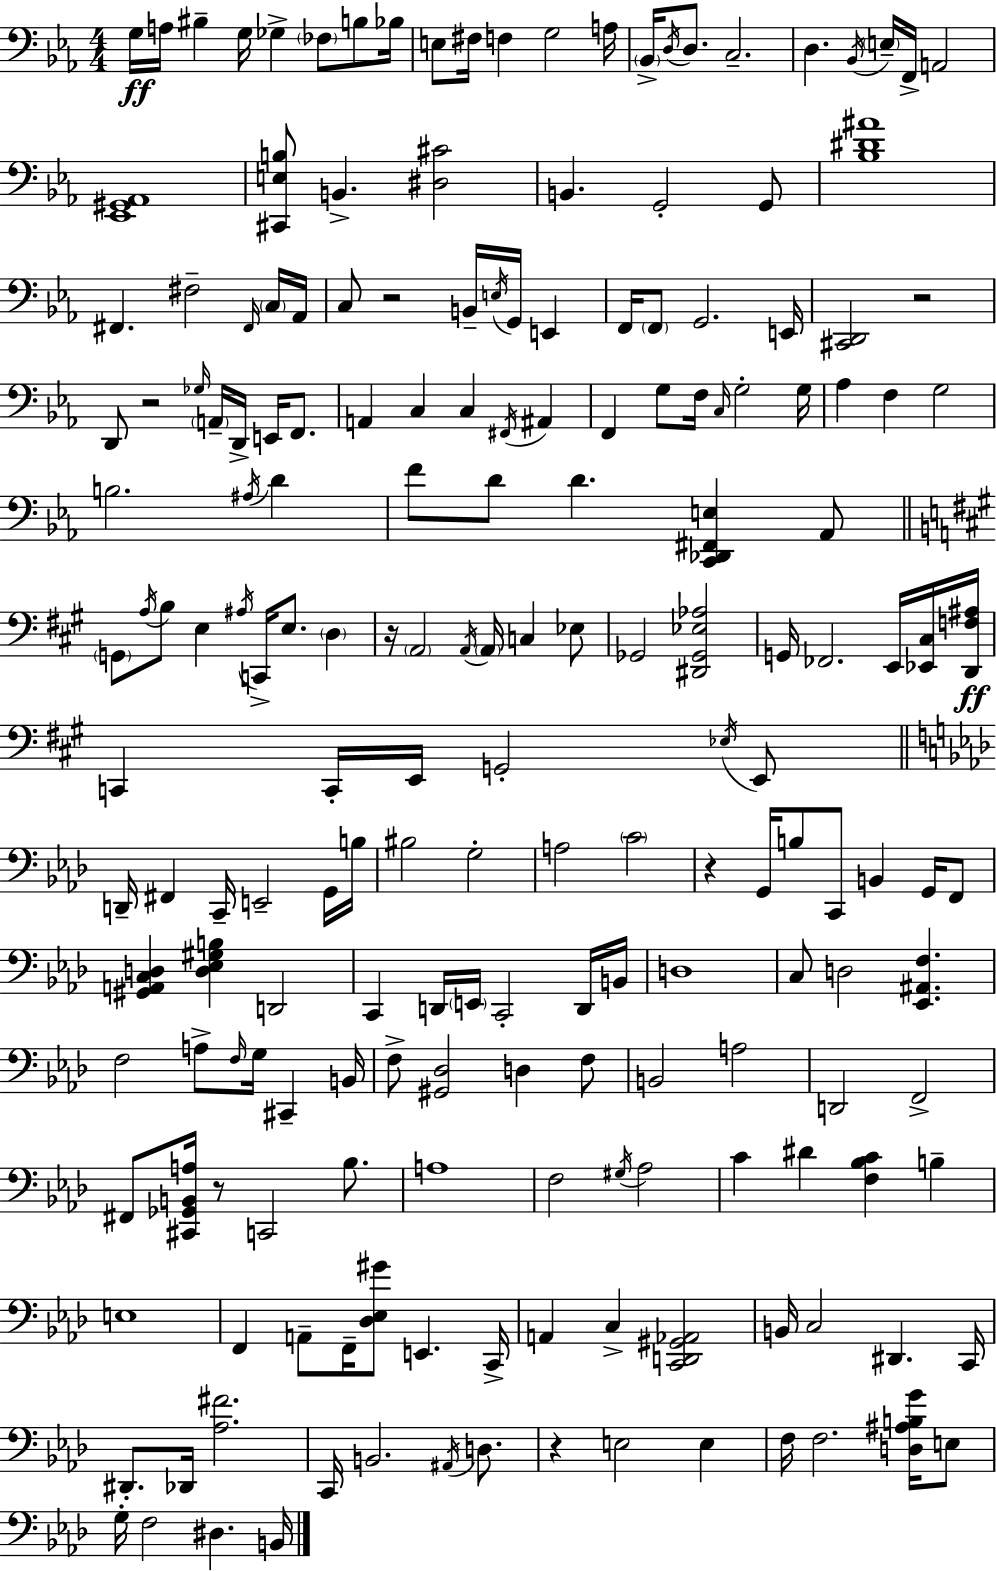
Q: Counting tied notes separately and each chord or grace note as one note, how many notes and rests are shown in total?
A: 192